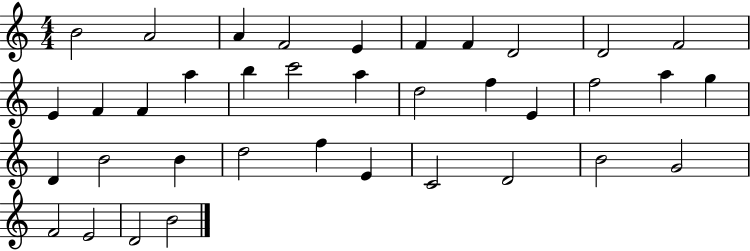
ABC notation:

X:1
T:
M:4/4
L:1/8
K:C
B4 A4 | A2 F4 E2 | F2 F2 D4 | D4 F4 |
E2 F2 F2 a2 | b2 c'4 a2 | d4 f2 E2 | f4 a2 g2 |
D2 B4 B2 | d4 f2 E2 | C4 D4 | B4 G4 |
F4 E4 | D4 B4 |]